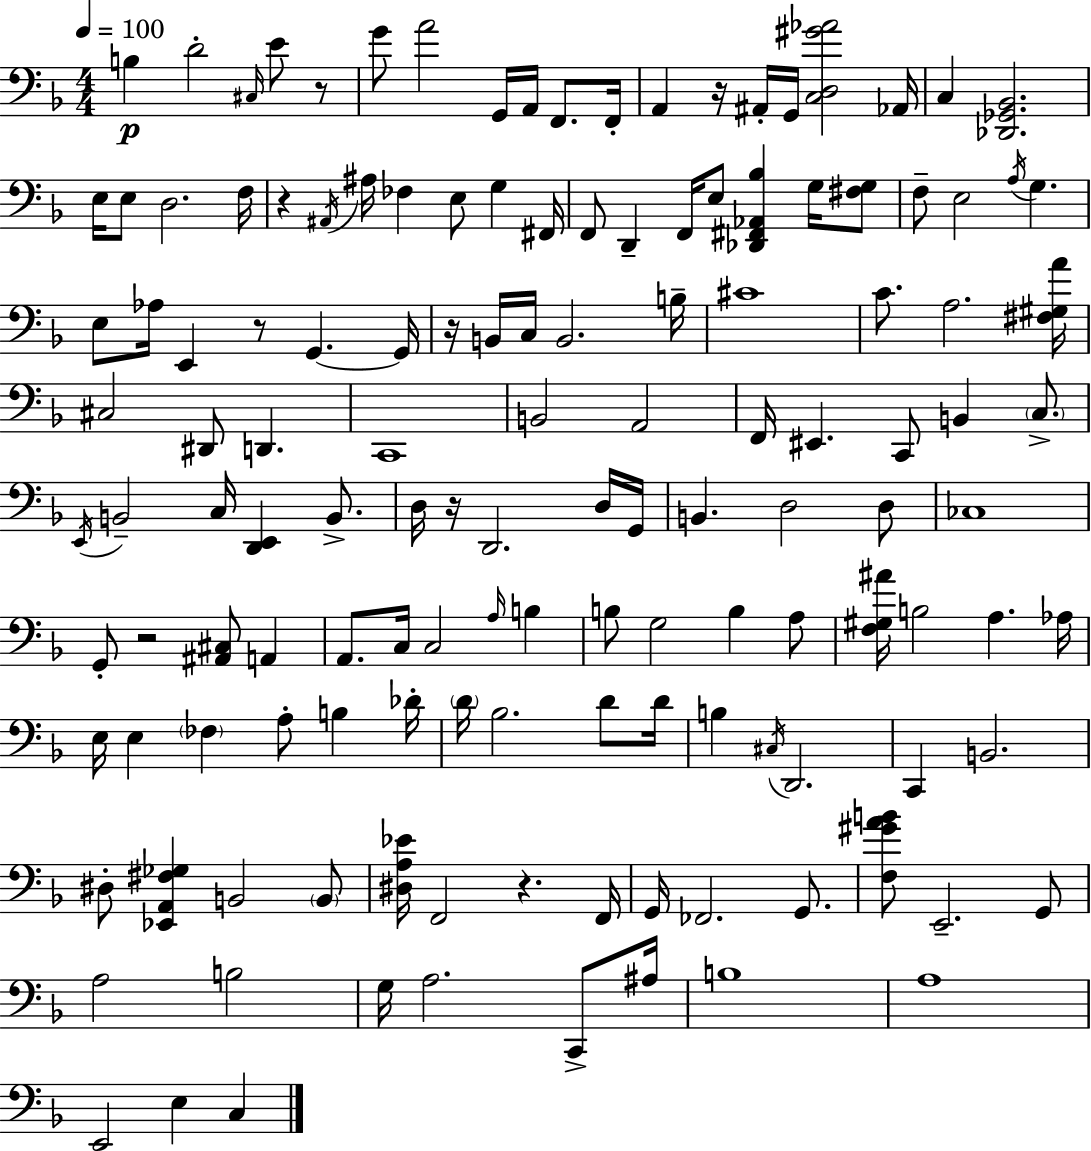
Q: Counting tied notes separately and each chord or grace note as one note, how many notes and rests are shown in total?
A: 138